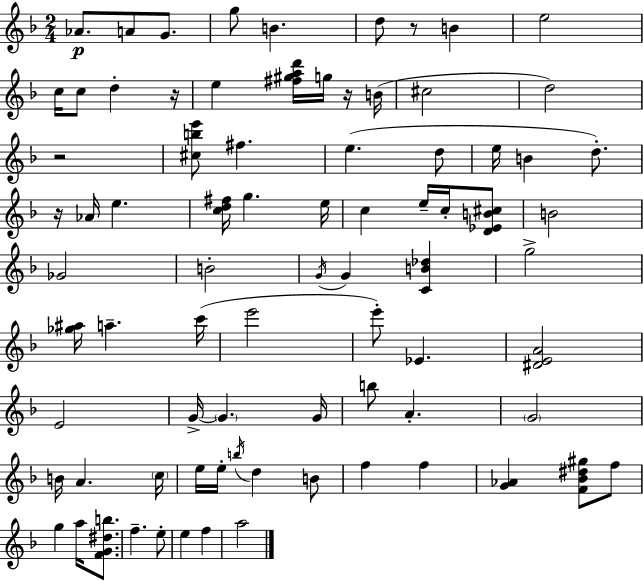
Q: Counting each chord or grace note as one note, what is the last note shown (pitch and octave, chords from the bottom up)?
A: A5